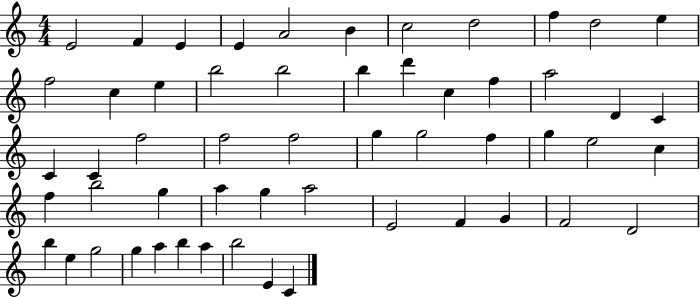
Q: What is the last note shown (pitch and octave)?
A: C4